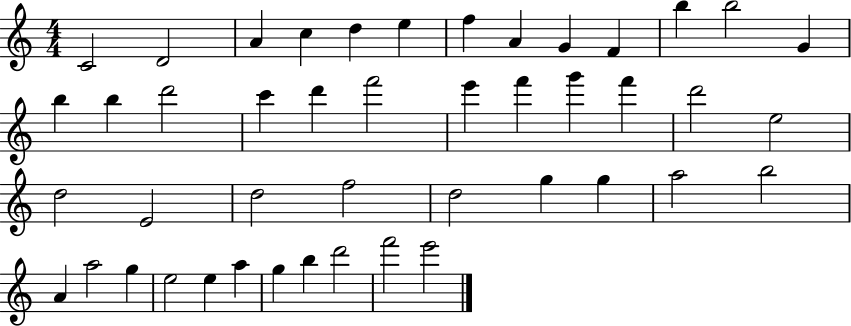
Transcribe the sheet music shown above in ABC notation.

X:1
T:
M:4/4
L:1/8
K:C
C4 D4 | A2 c2 d2 e2 | f2 A2 G2 F2 | b2 b4 G2 |
b2 b2 d'4 | c'2 d'2 f'4 | e'2 f'2 g'2 f'2 | d'4 e4 |
d4 E4 | d4 f4 | d4 g2 g2 | a4 b4 |
A2 a4 g2 | e4 e2 a2 | g2 b2 d'4 | f'4 e'4 |]